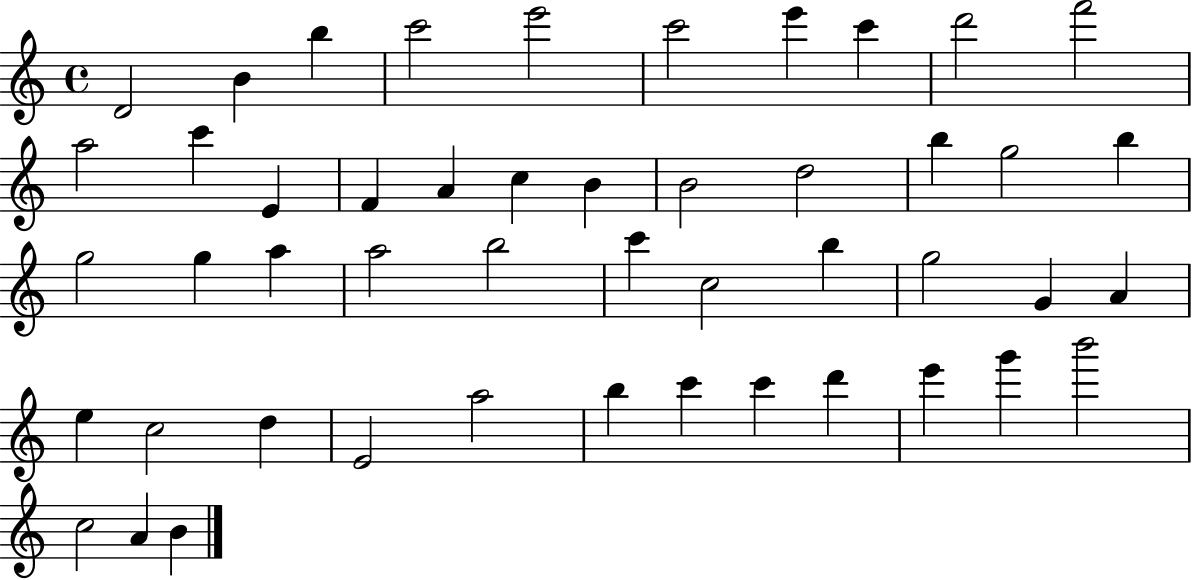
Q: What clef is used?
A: treble